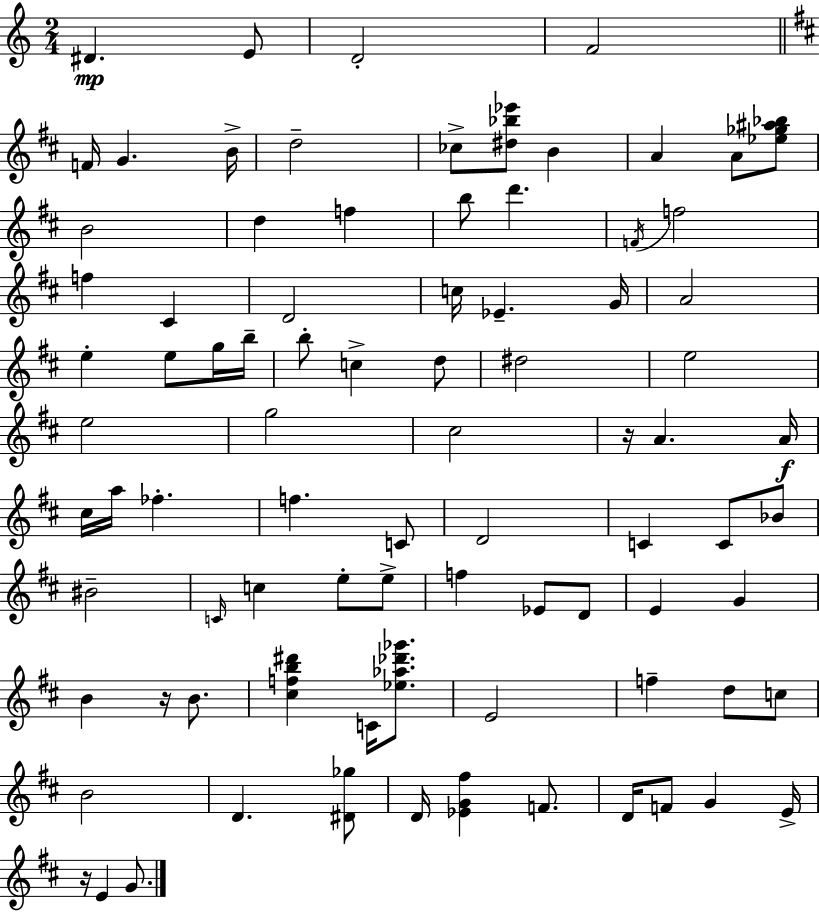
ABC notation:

X:1
T:
M:2/4
L:1/8
K:Am
!mp!^D3 E | .D4 | F4 ||
K:D
=F/2 G3 !accent!B/2 | !tenuto!d4 | !accent!_c [^d_b_e'] =B2 | A2 A [_e_g^a_b] |
B4 | d2 =f2 | b d'3 | {/=F/2} =f4 |
=f2 C2 | D4 | =c/2 !tenuto!_E3 G/2 | A4 |
.e2 e g/2 !tenuto!b/2 | .b !accent!=c2 d | ^d4 | e4 |
e4 | g4 | c4 | z/2 A3 !f!A/2 |
c/2 a/2 ._f3 | =f3 =C | D4 | =C2 =C _B |
!tenuto!^B4 | {=C/2} =c2 .e !accent!e | =f2 _E D | E2 G2 |
B2 z/2 B3/2 | [c=fb^d']2 =C/2 [_e_a_d'_g']3/2 | E4 | !tenuto!=f2 d =c |
B4 | D3 [^D_g] | D/2 [_EGf]2 =F3/2 | D/2 =F G2 !accent!E/2 |
z/2 E2 G3/2 |]